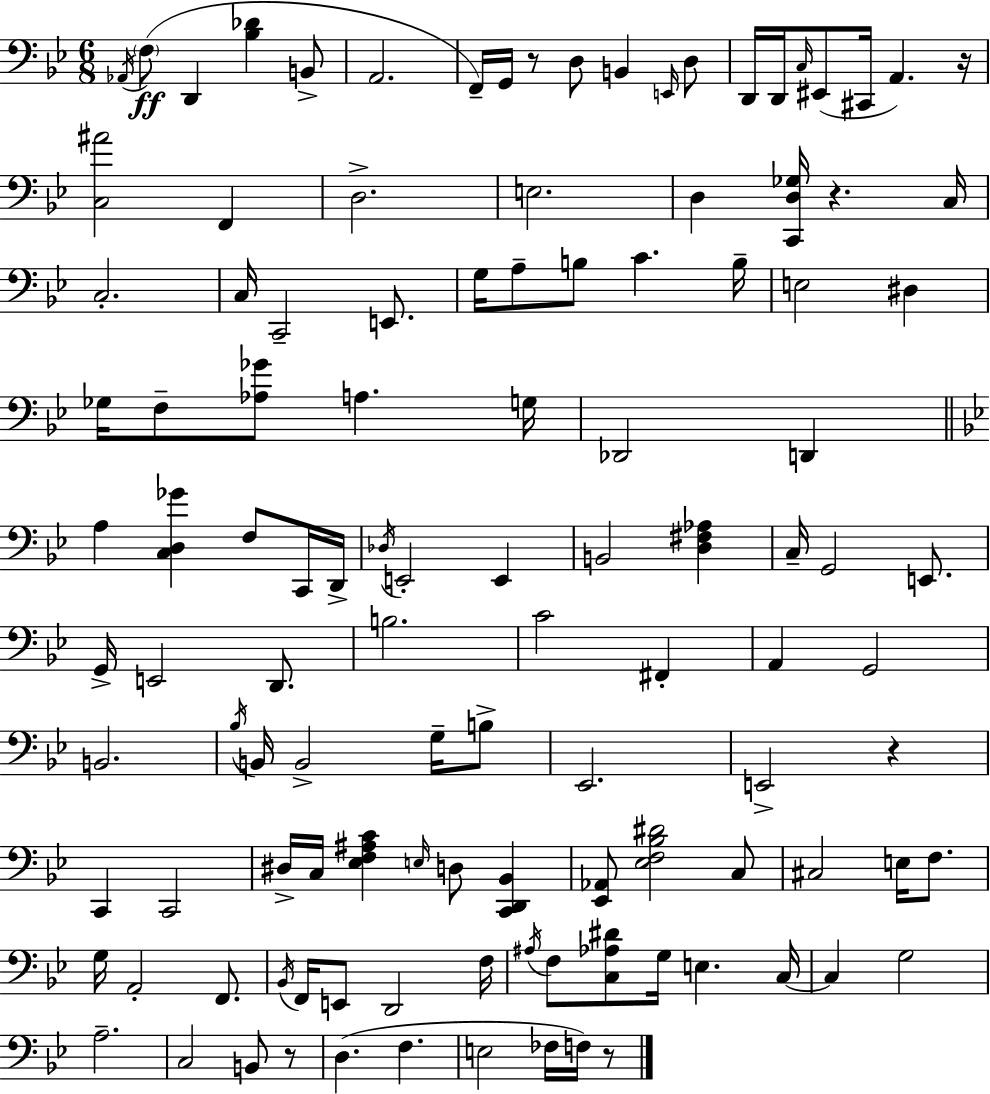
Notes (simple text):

{Ab2/s} F3/e D2/q [Bb3,Db4]/q B2/e A2/h. F2/s G2/s R/e D3/e B2/q {E2/s} D3/e D2/s D2/s {C3/s} E#2/e C#2/s A2/q. R/s [C3,A#4]/h F2/q D3/h. E3/h. D3/q [C2,D3,Gb3]/s R/q. C3/s C3/h. C3/s C2/h E2/e. G3/s A3/e B3/e C4/q. B3/s E3/h D#3/q Gb3/s F3/e [Ab3,Gb4]/e A3/q. G3/s Db2/h D2/q A3/q [C3,D3,Gb4]/q F3/e C2/s D2/s {Db3/s} E2/h E2/q B2/h [D3,F#3,Ab3]/q C3/s G2/h E2/e. G2/s E2/h D2/e. B3/h. C4/h F#2/q A2/q G2/h B2/h. {Bb3/s} B2/s B2/h G3/s B3/e Eb2/h. E2/h R/q C2/q C2/h D#3/s C3/s [Eb3,F3,A#3,C4]/q {E3/s} D3/e [C2,D2,Bb2]/q [Eb2,Ab2]/e [Eb3,F3,Bb3,D#4]/h C3/e C#3/h E3/s F3/e. G3/s A2/h F2/e. {Bb2/s} F2/s E2/e D2/h F3/s {A#3/s} F3/e [C3,Ab3,D#4]/e G3/s E3/q. C3/s C3/q G3/h A3/h. C3/h B2/e R/e D3/q. F3/q. E3/h Fb3/s F3/s R/e